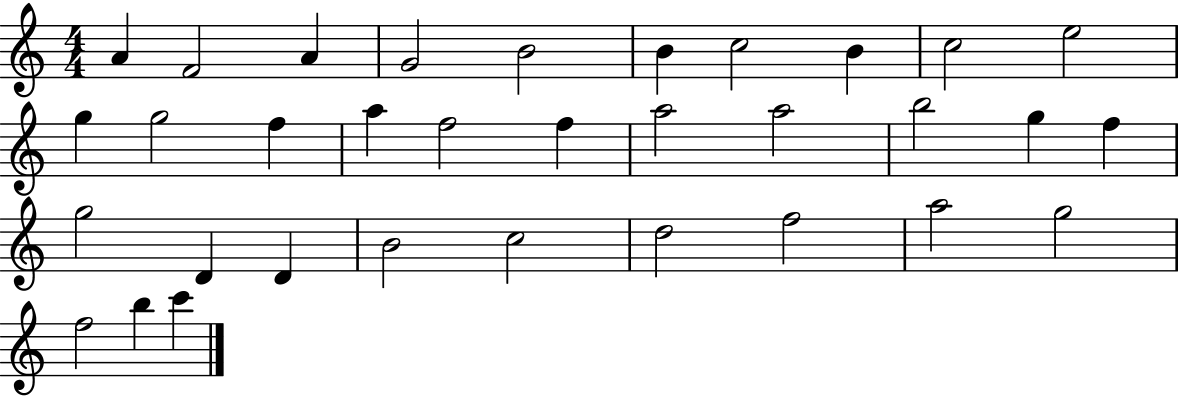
{
  \clef treble
  \numericTimeSignature
  \time 4/4
  \key c \major
  a'4 f'2 a'4 | g'2 b'2 | b'4 c''2 b'4 | c''2 e''2 | \break g''4 g''2 f''4 | a''4 f''2 f''4 | a''2 a''2 | b''2 g''4 f''4 | \break g''2 d'4 d'4 | b'2 c''2 | d''2 f''2 | a''2 g''2 | \break f''2 b''4 c'''4 | \bar "|."
}